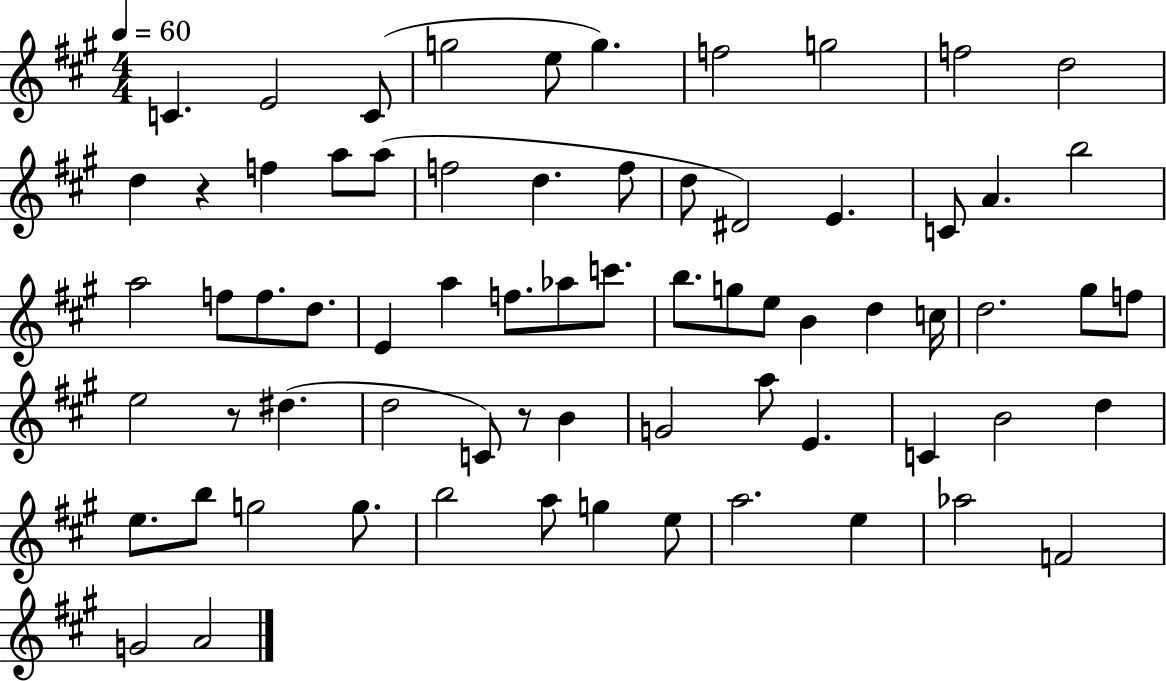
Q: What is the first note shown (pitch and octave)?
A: C4